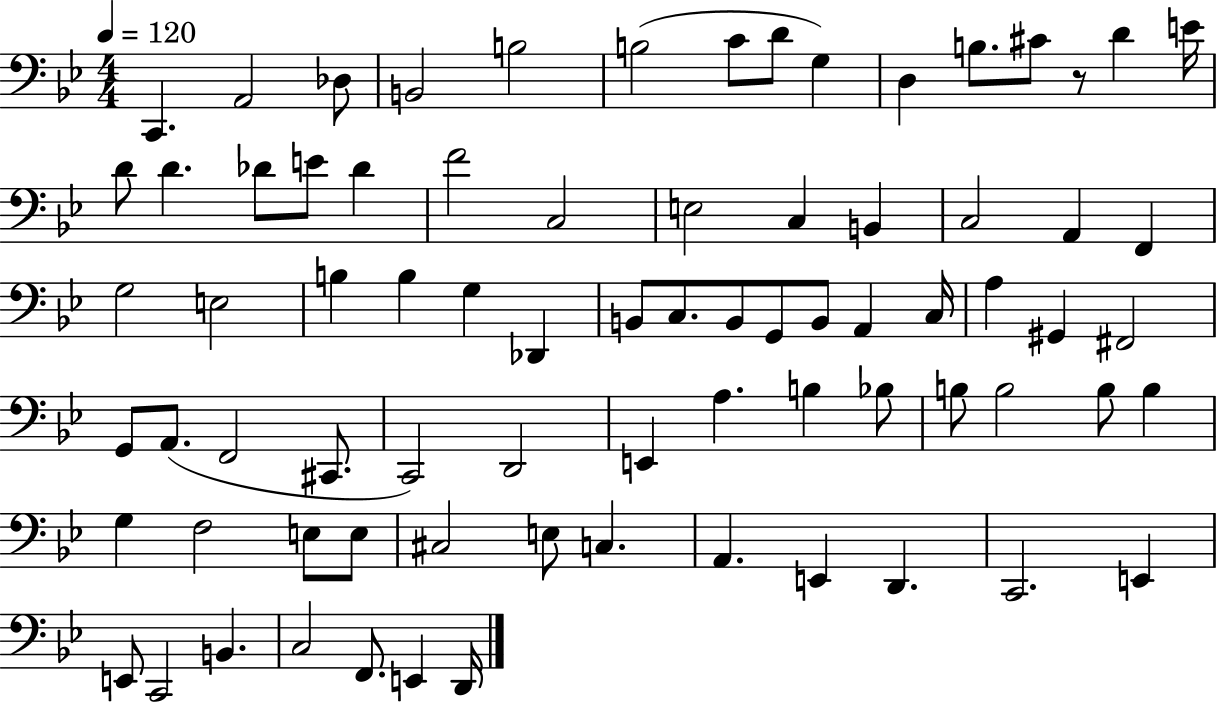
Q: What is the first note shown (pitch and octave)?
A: C2